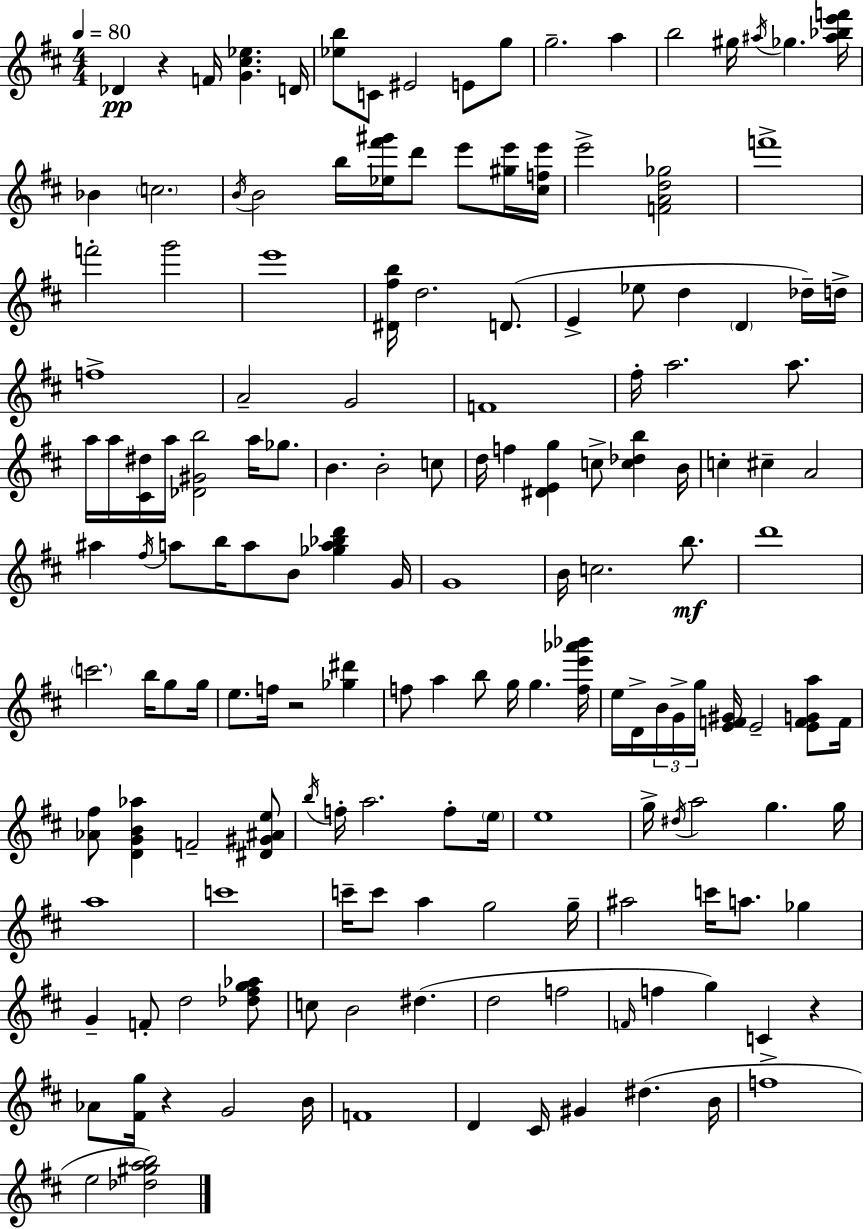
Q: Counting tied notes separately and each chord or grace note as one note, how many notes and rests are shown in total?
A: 158